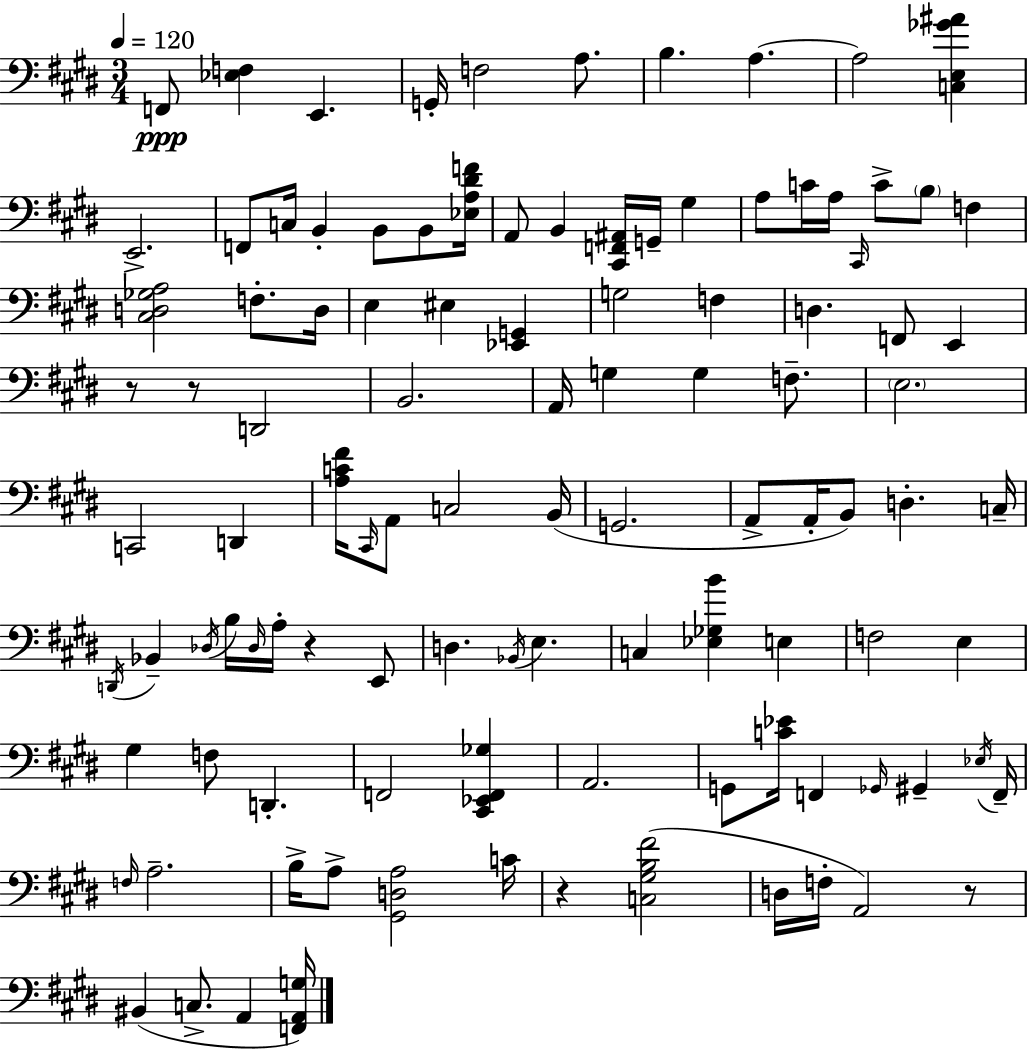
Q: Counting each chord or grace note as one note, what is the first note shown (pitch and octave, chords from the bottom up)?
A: F2